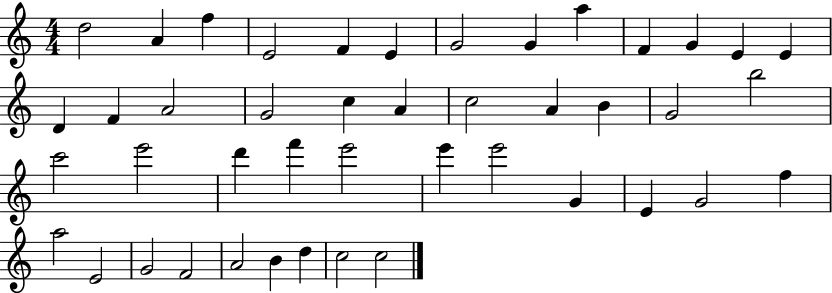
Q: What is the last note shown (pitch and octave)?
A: C5